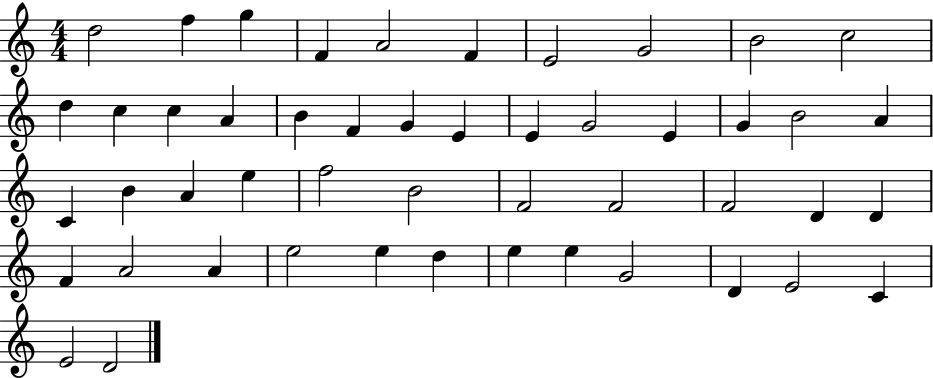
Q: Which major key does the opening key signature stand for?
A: C major